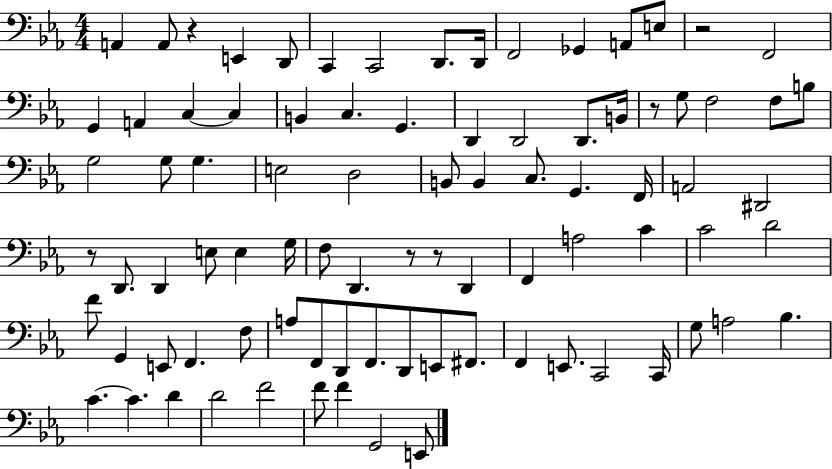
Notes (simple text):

A2/q A2/e R/q E2/q D2/e C2/q C2/h D2/e. D2/s F2/h Gb2/q A2/e E3/e R/h F2/h G2/q A2/q C3/q C3/q B2/q C3/q. G2/q. D2/q D2/h D2/e. B2/s R/e G3/e F3/h F3/e B3/e G3/h G3/e G3/q. E3/h D3/h B2/e B2/q C3/e. G2/q. F2/s A2/h D#2/h R/e D2/e. D2/q E3/e E3/q G3/s F3/e D2/q. R/e R/e D2/q F2/q A3/h C4/q C4/h D4/h F4/e G2/q E2/e F2/q. F3/e A3/e F2/e D2/e F2/e. D2/e E2/e F#2/e. F2/q E2/e. C2/h C2/s G3/e A3/h Bb3/q. C4/q. C4/q. D4/q D4/h F4/h F4/e F4/q G2/h E2/e